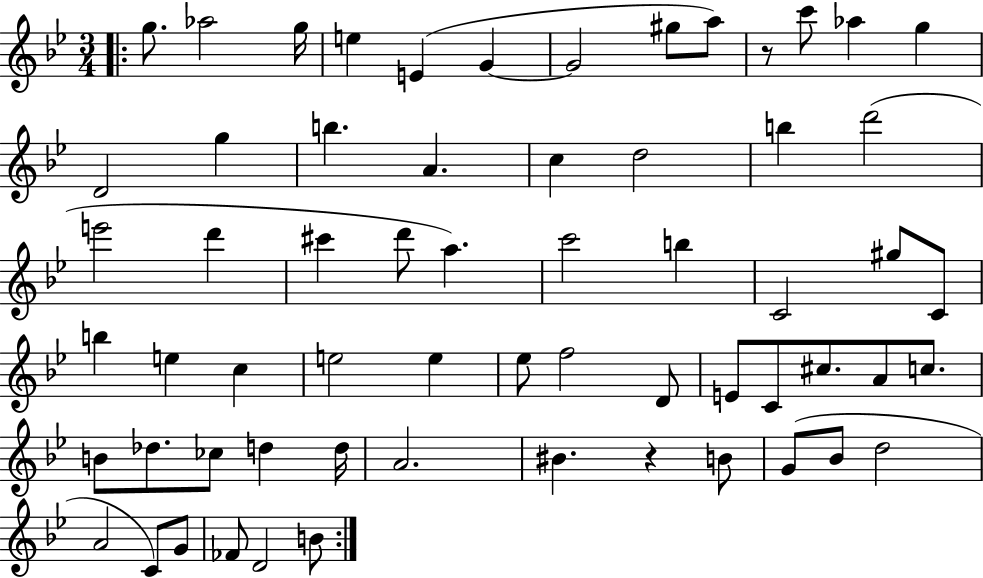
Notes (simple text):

G5/e. Ab5/h G5/s E5/q E4/q G4/q G4/h G#5/e A5/e R/e C6/e Ab5/q G5/q D4/h G5/q B5/q. A4/q. C5/q D5/h B5/q D6/h E6/h D6/q C#6/q D6/e A5/q. C6/h B5/q C4/h G#5/e C4/e B5/q E5/q C5/q E5/h E5/q Eb5/e F5/h D4/e E4/e C4/e C#5/e. A4/e C5/e. B4/e Db5/e. Cb5/e D5/q D5/s A4/h. B#4/q. R/q B4/e G4/e Bb4/e D5/h A4/h C4/e G4/e Fb4/e D4/h B4/e